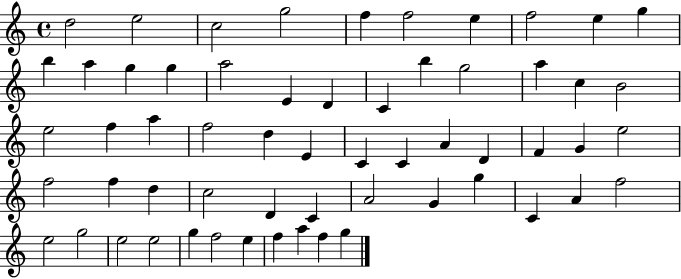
{
  \clef treble
  \time 4/4
  \defaultTimeSignature
  \key c \major
  d''2 e''2 | c''2 g''2 | f''4 f''2 e''4 | f''2 e''4 g''4 | \break b''4 a''4 g''4 g''4 | a''2 e'4 d'4 | c'4 b''4 g''2 | a''4 c''4 b'2 | \break e''2 f''4 a''4 | f''2 d''4 e'4 | c'4 c'4 a'4 d'4 | f'4 g'4 e''2 | \break f''2 f''4 d''4 | c''2 d'4 c'4 | a'2 g'4 g''4 | c'4 a'4 f''2 | \break e''2 g''2 | e''2 e''2 | g''4 f''2 e''4 | f''4 a''4 f''4 g''4 | \break \bar "|."
}